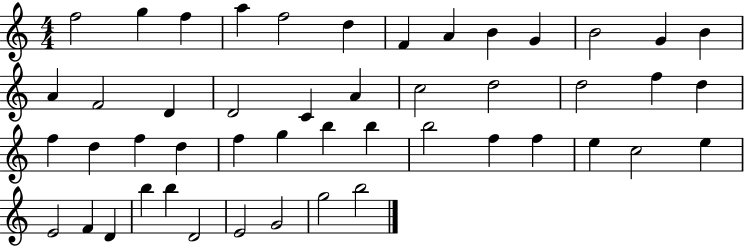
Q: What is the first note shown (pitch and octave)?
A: F5